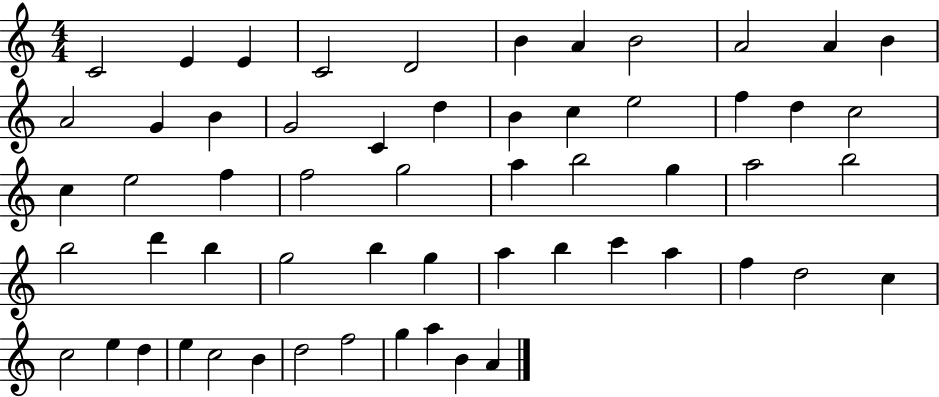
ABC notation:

X:1
T:
M:4/4
L:1/8
K:C
C4 E2 E2 | C4 D4 | B2 A2 B4 | A4 A2 B2 |
A4 G2 B2 | G4 C2 d2 | B2 c2 e4 | f2 d2 c4 |
c2 e4 f2 | f4 g4 | a2 b4 g2 | a4 b4 |
b4 d'2 b2 | g4 b2 g2 | a2 b2 c'2 a2 | f2 d4 c2 |
c4 e2 d2 | e2 c4 B2 | d4 f4 | g2 a2 B2 A2 |]